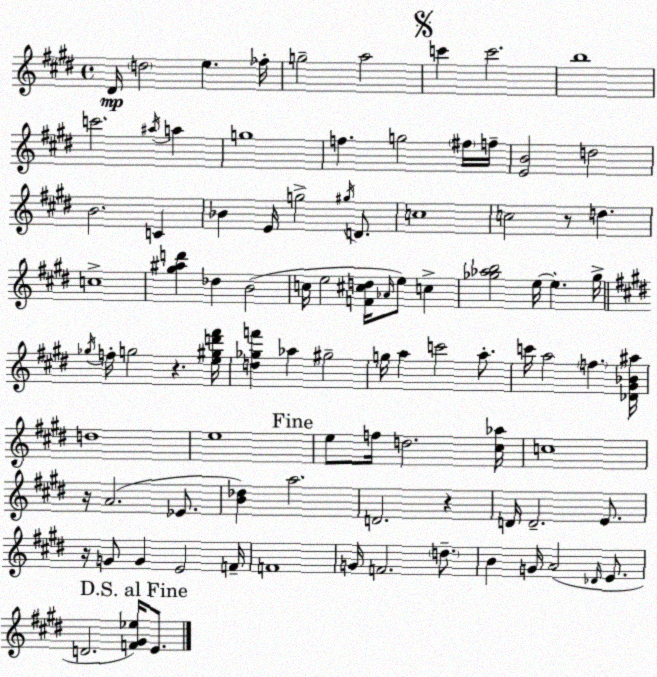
X:1
T:
M:C
L:1/8
K:E
!mp!D/2 =d4 e3 ._f/2 | !tenuto!=g4 a4 !segno!| =c'2 =c'6 | b8 |
=c'6 {/^a/2} =a2 | =g8 | =f3 =g4 ^f/2 !tenuto!=f/2 | [EB]4 =d4 |
B6 =C2 | _B2 E/2 !accent!=g4 {/^g/2} =D3/2 | =c8 | =c4 z =d3 |
!accent!=c8 | [g^a=d']2 _d2 (B4 | =c/2 e4 [=F^c=d]/2 {_A/2} e) !accent!=c2 | [_g_ab]4 e/2- .e3 !accent!_g/2 ||
K:E
{/_g/2} .=f/2 =g4 z3 [e^g=d'^f']/2 | [=d_g=f']2 _a2 !tenuto!^g4 | =g/2 a2 =c'4 .a3/2 | =c'/2 a4 =f3 [_DG_B^a]/2 |
=d8 | e8 "^Fine"| e =f/2 =d6 [c_a]/2 | =c8 |
z/2 (A6 _E3/2 | [B_d]2) a6 | =D6 z2 | =D/2 !tenuto!=D6 E3/2 |
z/2 =G =G2 E4 !tenuto!=F/2 | =F8 | =G/2 =F6 !tenuto!=d3/2 | B2 =G/2 (A4 {_D/2} E3/2 |
=D6 [=FG_e]/2) =E3/2 "^D.S. al Fine"|]